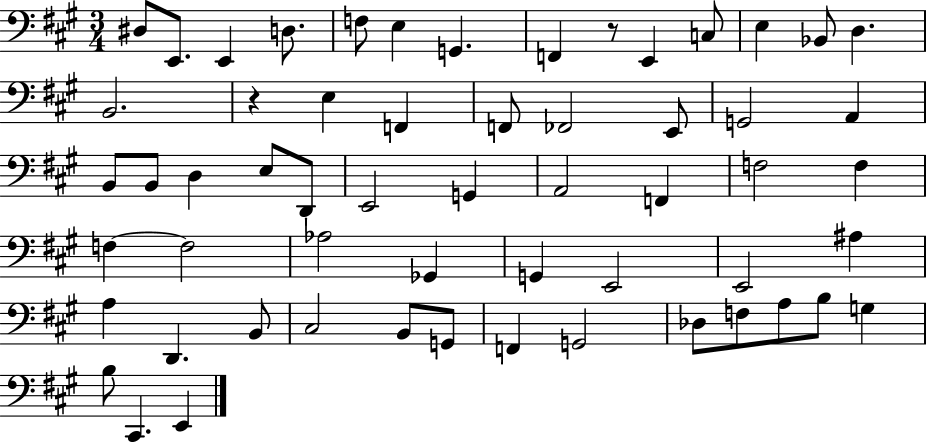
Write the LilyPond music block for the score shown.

{
  \clef bass
  \numericTimeSignature
  \time 3/4
  \key a \major
  dis8 e,8. e,4 d8. | f8 e4 g,4. | f,4 r8 e,4 c8 | e4 bes,8 d4. | \break b,2. | r4 e4 f,4 | f,8 fes,2 e,8 | g,2 a,4 | \break b,8 b,8 d4 e8 d,8 | e,2 g,4 | a,2 f,4 | f2 f4 | \break f4~ f2 | aes2 ges,4 | g,4 e,2 | e,2 ais4 | \break a4 d,4. b,8 | cis2 b,8 g,8 | f,4 g,2 | des8 f8 a8 b8 g4 | \break b8 cis,4. e,4 | \bar "|."
}